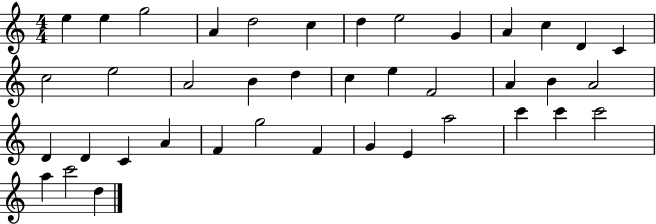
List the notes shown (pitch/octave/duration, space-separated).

E5/q E5/q G5/h A4/q D5/h C5/q D5/q E5/h G4/q A4/q C5/q D4/q C4/q C5/h E5/h A4/h B4/q D5/q C5/q E5/q F4/h A4/q B4/q A4/h D4/q D4/q C4/q A4/q F4/q G5/h F4/q G4/q E4/q A5/h C6/q C6/q C6/h A5/q C6/h D5/q